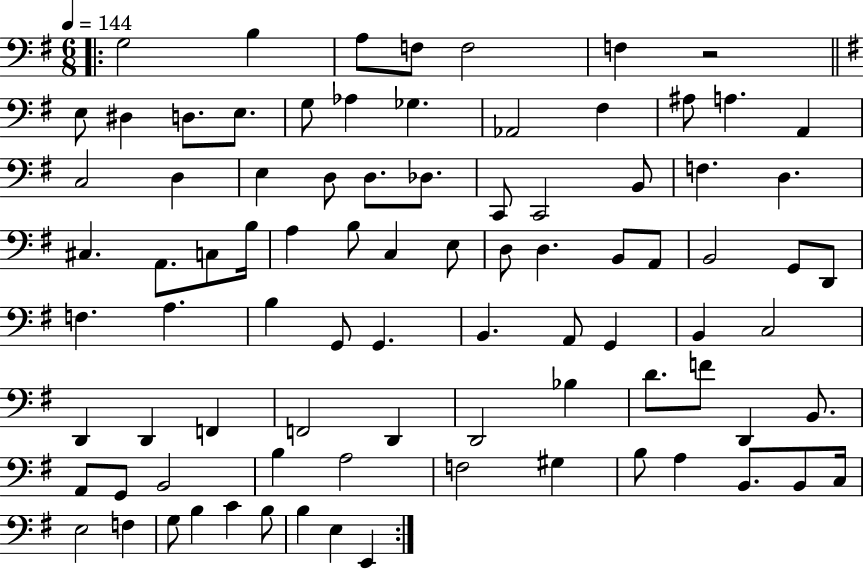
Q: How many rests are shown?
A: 1